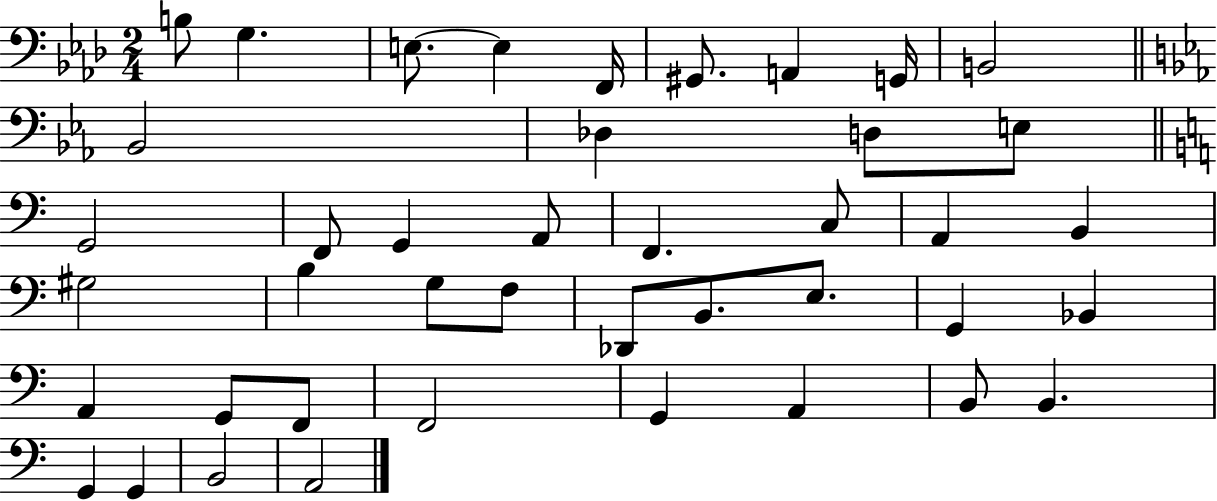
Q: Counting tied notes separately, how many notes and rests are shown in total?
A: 42